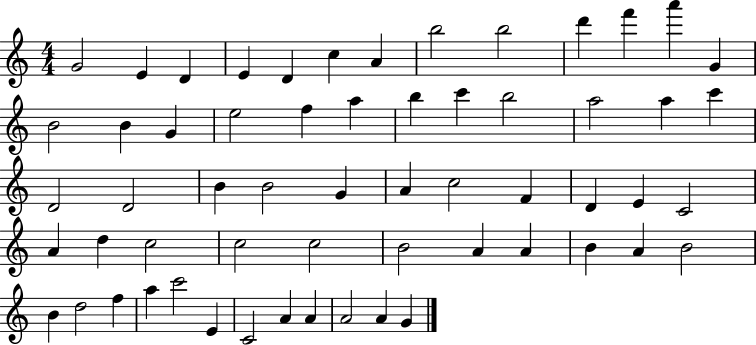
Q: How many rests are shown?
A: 0